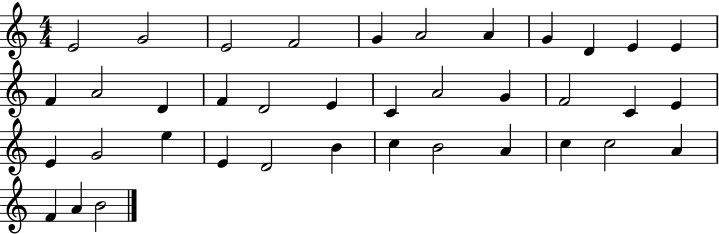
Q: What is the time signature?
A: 4/4